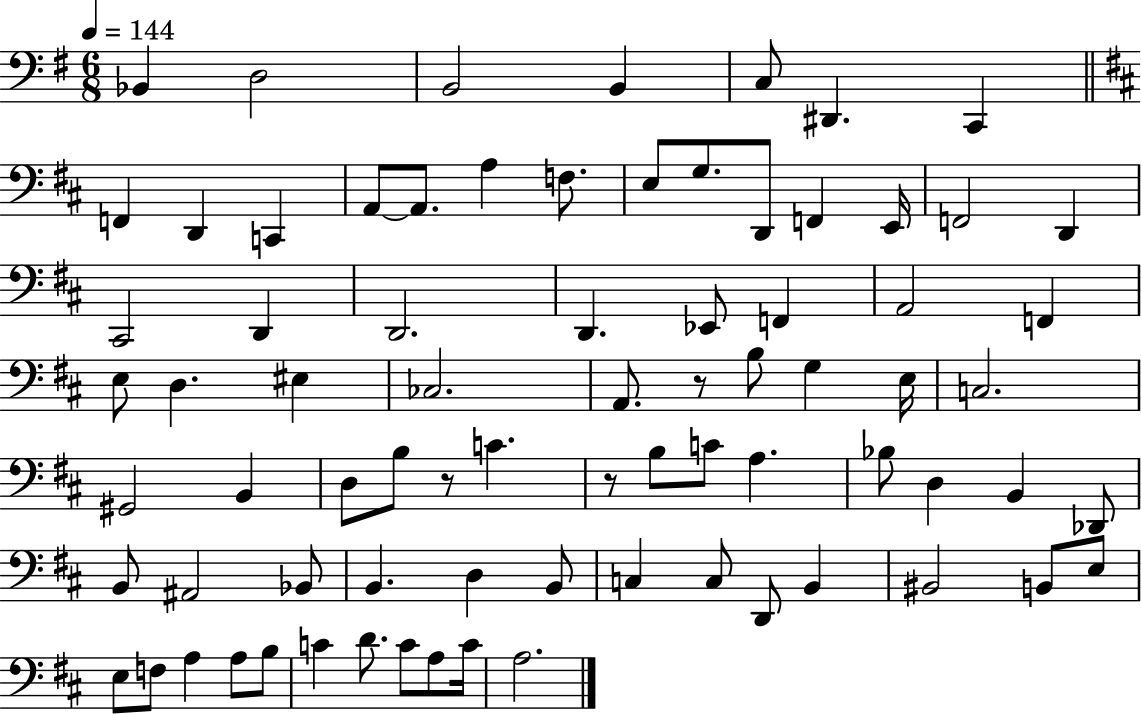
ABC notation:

X:1
T:
M:6/8
L:1/8
Q:1/4=144
K:G clef=bass
_B,,2 D,4 | B,,4 B,,2 | C, ^D,,3 C,,2 ||
K:D clef=bass
=F,,2 D,,2 =C,,2 | A,,- A,,3/2 A,2 =F,3/2 | E, G,3/2 D,, =F,,2 E,,/2 | =F,,4 D,,2 |
C,,4 D,,2 | D,,6 | D,,3 _E,, =F,,2 | A,,4 =F,,2 |
E, D,3 ^E,2 | _C,6 | A,,3/2 z B, G,2 E,/2 | =C,6 |
^G,,4 B,,2 | D, B, z =C3 | z B, =C A,3 | _B, D,2 =B,,2 _D,, |
B,, ^A,,4 _B,, | B,,3 D,2 B,, | =C,2 =C, D,, B,,2 | ^B,,4 =B,, E, |
E, =F, A,2 A, B, | =C2 D3/2 =C A, =C/2 | A,6 |]